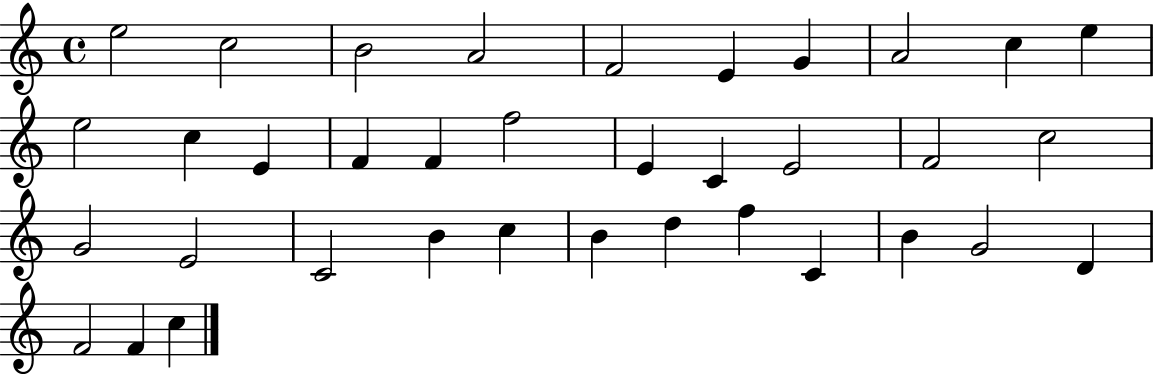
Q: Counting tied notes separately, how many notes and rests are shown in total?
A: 36